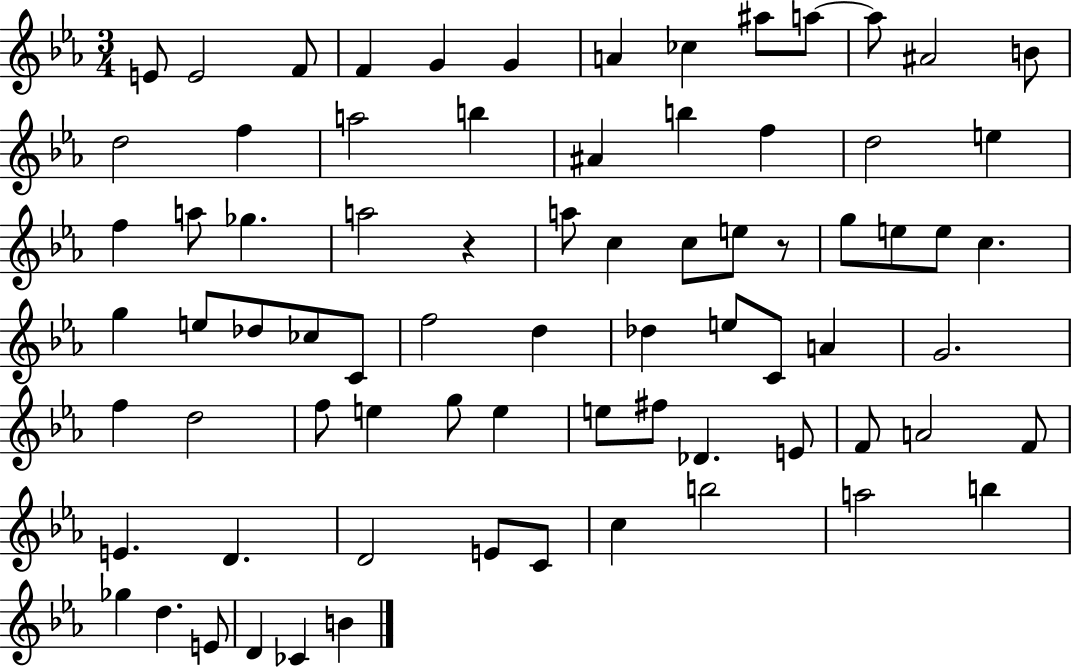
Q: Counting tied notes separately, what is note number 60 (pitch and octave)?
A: E4